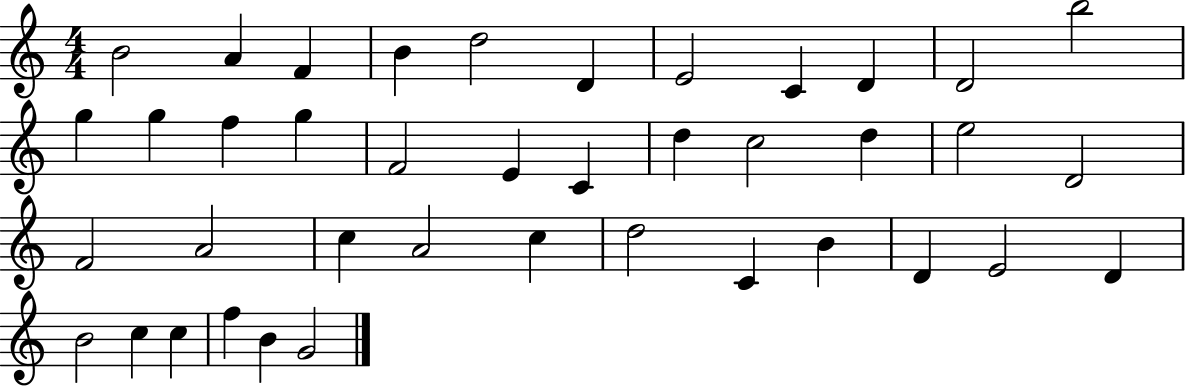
B4/h A4/q F4/q B4/q D5/h D4/q E4/h C4/q D4/q D4/h B5/h G5/q G5/q F5/q G5/q F4/h E4/q C4/q D5/q C5/h D5/q E5/h D4/h F4/h A4/h C5/q A4/h C5/q D5/h C4/q B4/q D4/q E4/h D4/q B4/h C5/q C5/q F5/q B4/q G4/h